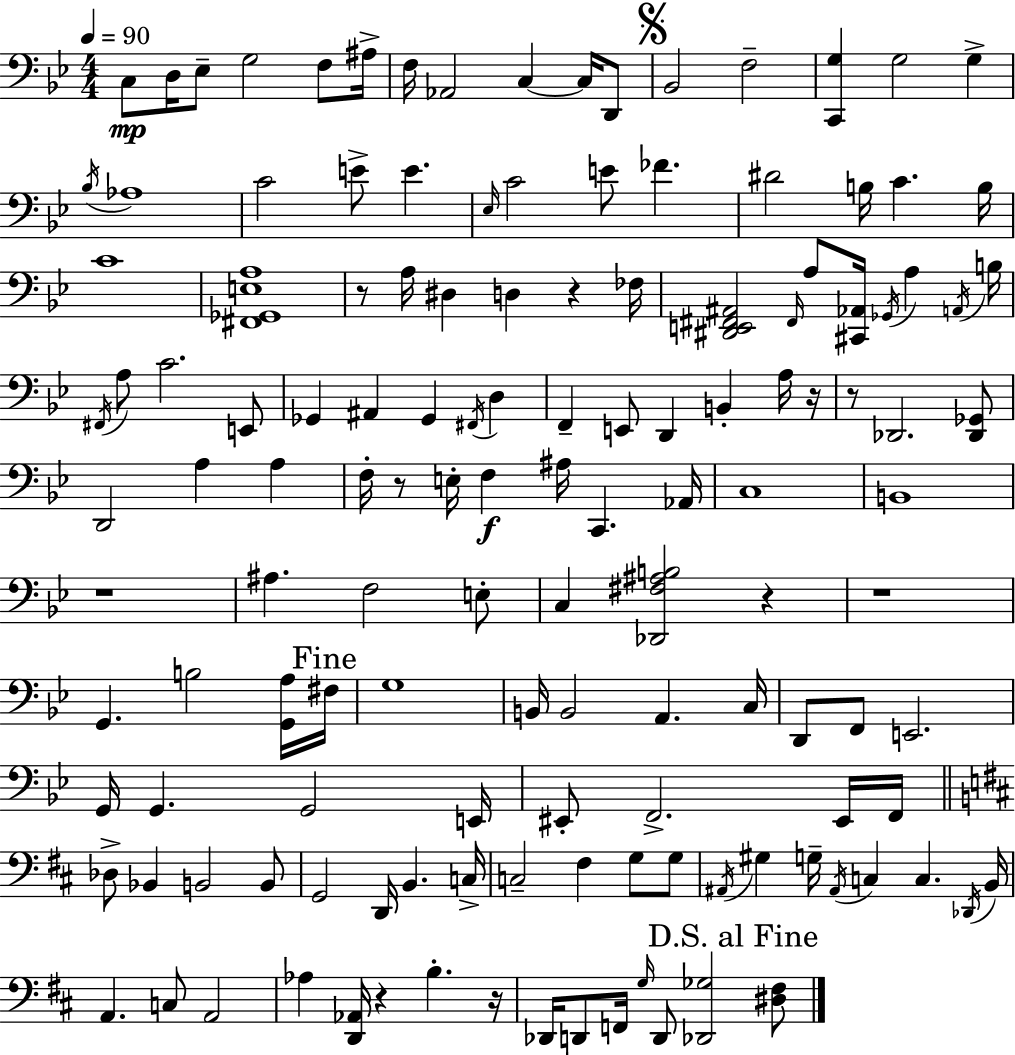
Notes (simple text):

C3/e D3/s Eb3/e G3/h F3/e A#3/s F3/s Ab2/h C3/q C3/s D2/e Bb2/h F3/h [C2,G3]/q G3/h G3/q {Bb3/s} Ab3/w C4/h E4/e E4/q. {Eb3/s} C4/h E4/e Fb4/q. D#4/h B3/s C4/q. B3/s C4/w [F#2,Gb2,E3,A3]/w R/e A3/s D#3/q D3/q R/q Fb3/s [D#2,E2,F#2,A#2]/h {F#2/s} A3/e [C#2,Ab2]/s {Gb2/s} A3/q {A2/s} B3/s {F#2/s} A3/e C4/h. E2/e Gb2/q A#2/q Gb2/q {F#2/s} D3/q F2/q E2/e D2/q B2/q A3/s R/s R/e Db2/h. [Db2,Gb2]/e D2/h A3/q A3/q F3/s R/e E3/s F3/q A#3/s C2/q. Ab2/s C3/w B2/w R/w A#3/q. F3/h E3/e C3/q [Db2,F#3,A#3,B3]/h R/q R/w G2/q. B3/h [G2,A3]/s F#3/s G3/w B2/s B2/h A2/q. C3/s D2/e F2/e E2/h. G2/s G2/q. G2/h E2/s E#2/e F2/h. E#2/s F2/s Db3/e Bb2/q B2/h B2/e G2/h D2/s B2/q. C3/s C3/h F#3/q G3/e G3/e {A#2/s} G#3/q G3/s {A#2/s} C3/q C3/q. {Db2/s} B2/s A2/q. C3/e A2/h Ab3/q [D2,Ab2]/s R/q B3/q. R/s Db2/s D2/e F2/s {G3/s} D2/e [Db2,Gb3]/h [D#3,F#3]/e